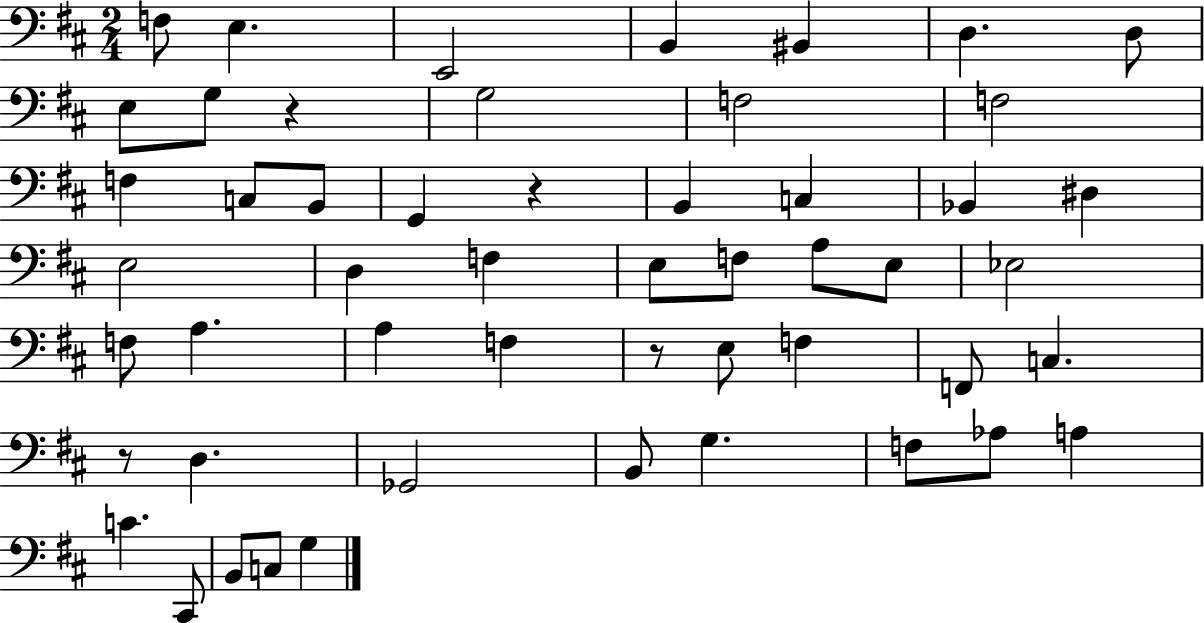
{
  \clef bass
  \numericTimeSignature
  \time 2/4
  \key d \major
  f8 e4. | e,2 | b,4 bis,4 | d4. d8 | \break e8 g8 r4 | g2 | f2 | f2 | \break f4 c8 b,8 | g,4 r4 | b,4 c4 | bes,4 dis4 | \break e2 | d4 f4 | e8 f8 a8 e8 | ees2 | \break f8 a4. | a4 f4 | r8 e8 f4 | f,8 c4. | \break r8 d4. | ges,2 | b,8 g4. | f8 aes8 a4 | \break c'4. cis,8 | b,8 c8 g4 | \bar "|."
}